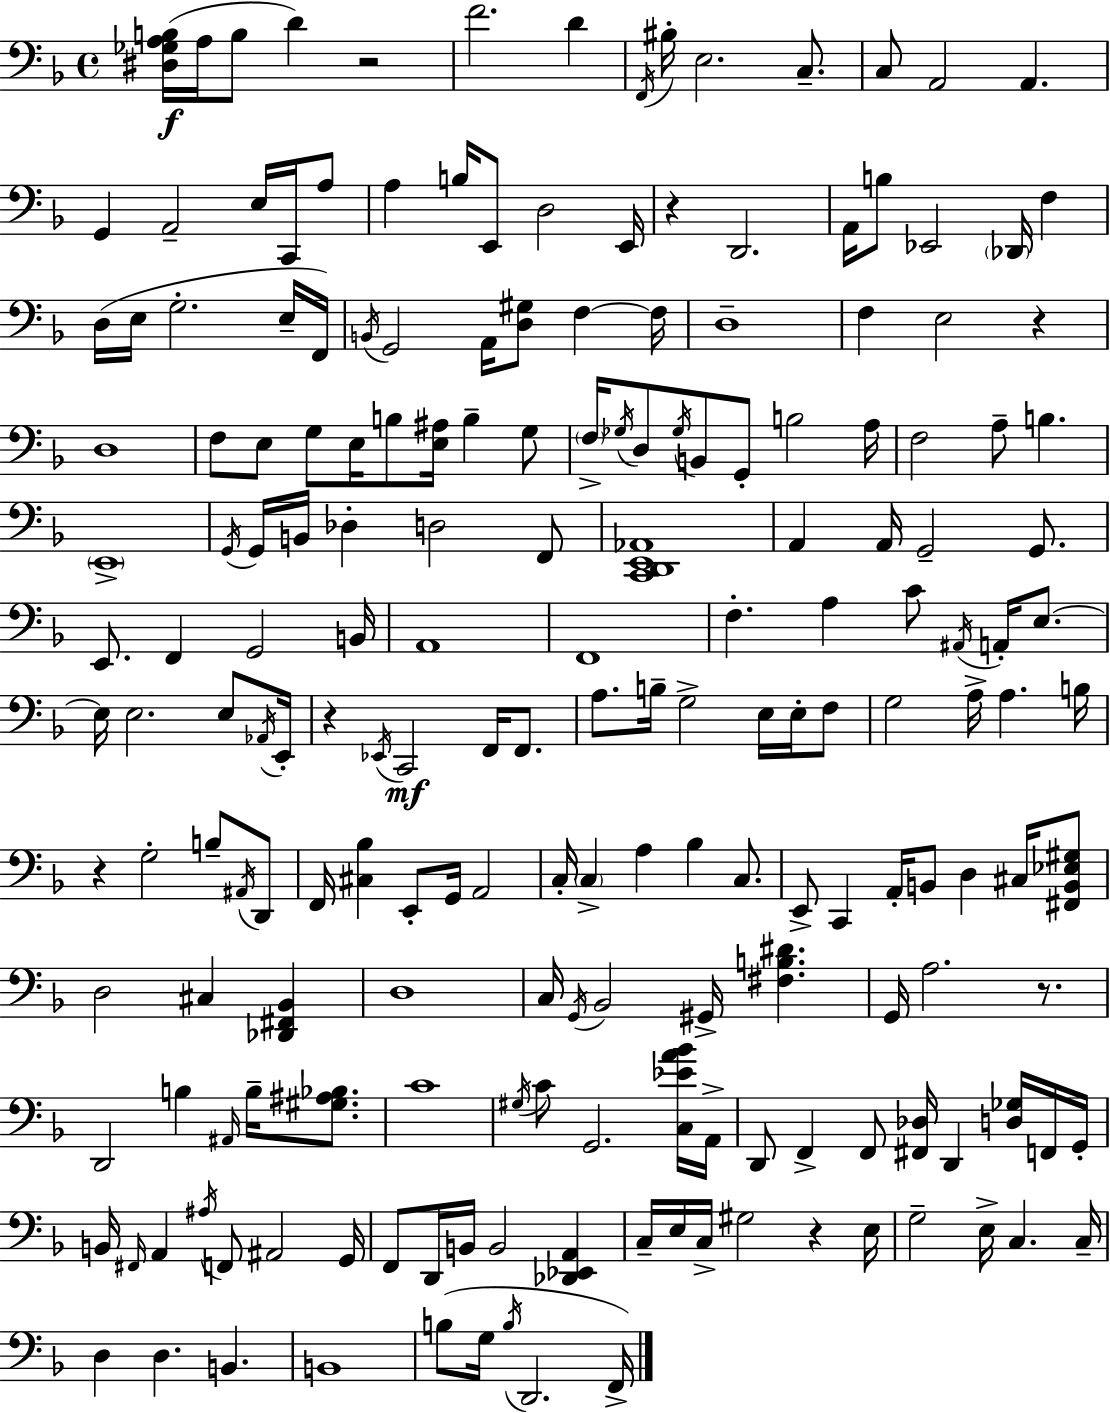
[D#3,Gb3,A3,B3]/s A3/s B3/e D4/q R/h F4/h. D4/q {F2/s} B#3/s E3/h. C3/e. C3/e A2/h A2/q. G2/q A2/h E3/s C2/s A3/e A3/q B3/s E2/e D3/h E2/s R/q D2/h. A2/s B3/e Eb2/h Db2/s F3/q D3/s E3/s G3/h. E3/s F2/s {B2/s} G2/h A2/s [D3,G#3]/e F3/q F3/s D3/w F3/q E3/h R/q D3/w F3/e E3/e G3/e E3/s B3/e [E3,A#3]/s B3/q G3/e F3/s {Gb3/s} D3/e {Gb3/s} B2/e G2/e B3/h A3/s F3/h A3/e B3/q. E2/w {G2/s} G2/s B2/s Db3/q D3/h F2/e [C2,D2,E2,Ab2]/w A2/q A2/s G2/h G2/e. E2/e. F2/q G2/h B2/s A2/w F2/w F3/q. A3/q C4/e {A#2/s} A2/s E3/e. E3/s E3/h. E3/e {Ab2/s} E2/s R/q {Eb2/s} C2/h F2/s F2/e. A3/e. B3/s G3/h E3/s E3/s F3/e G3/h A3/s A3/q. B3/s R/q G3/h B3/e {A#2/s} D2/e F2/s [C#3,Bb3]/q E2/e G2/s A2/h C3/s C3/q A3/q Bb3/q C3/e. E2/e C2/q A2/s B2/e D3/q C#3/s [F#2,B2,Eb3,G#3]/e D3/h C#3/q [Db2,F#2,Bb2]/q D3/w C3/s {G2/s} Bb2/h G#2/s [F#3,B3,D#4]/q. G2/s A3/h. R/e. D2/h B3/q {A#2/s} B3/s [G#3,A#3,Bb3]/e. C4/w {G#3/s} C4/e G2/h. [C3,Eb4,A4,Bb4]/s A2/s D2/e F2/q F2/e [F#2,Db3]/s D2/q [D3,Gb3]/s F2/s G2/s B2/s {F#2/s} A2/q {A#3/s} F2/e A#2/h G2/s F2/e D2/s B2/s B2/h [Db2,Eb2,A2]/q C3/s E3/s C3/s G#3/h R/q E3/s G3/h E3/s C3/q. C3/s D3/q D3/q. B2/q. B2/w B3/e G3/s {B3/s} D2/h. F2/s